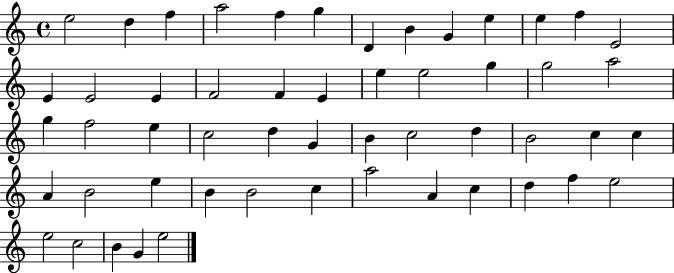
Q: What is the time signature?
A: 4/4